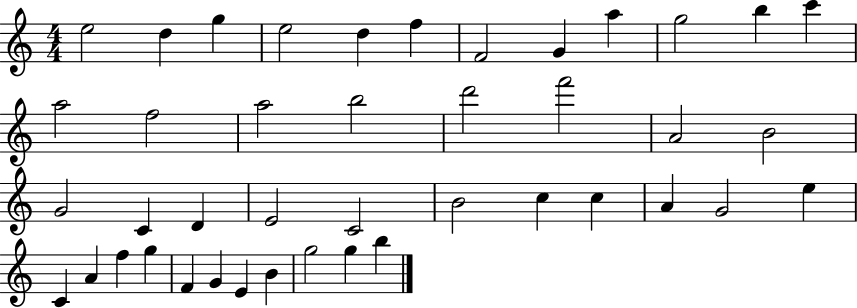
E5/h D5/q G5/q E5/h D5/q F5/q F4/h G4/q A5/q G5/h B5/q C6/q A5/h F5/h A5/h B5/h D6/h F6/h A4/h B4/h G4/h C4/q D4/q E4/h C4/h B4/h C5/q C5/q A4/q G4/h E5/q C4/q A4/q F5/q G5/q F4/q G4/q E4/q B4/q G5/h G5/q B5/q